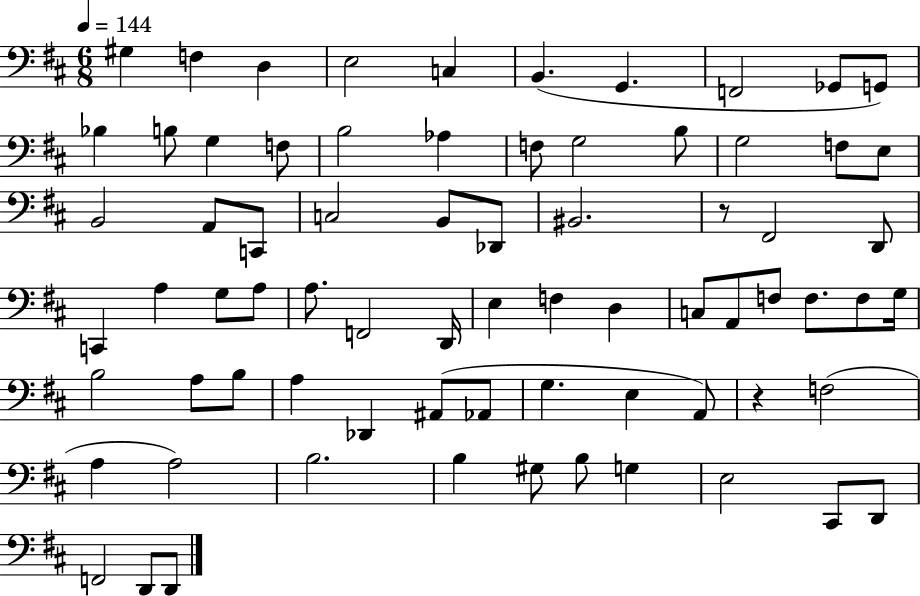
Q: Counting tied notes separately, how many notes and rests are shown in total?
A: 73